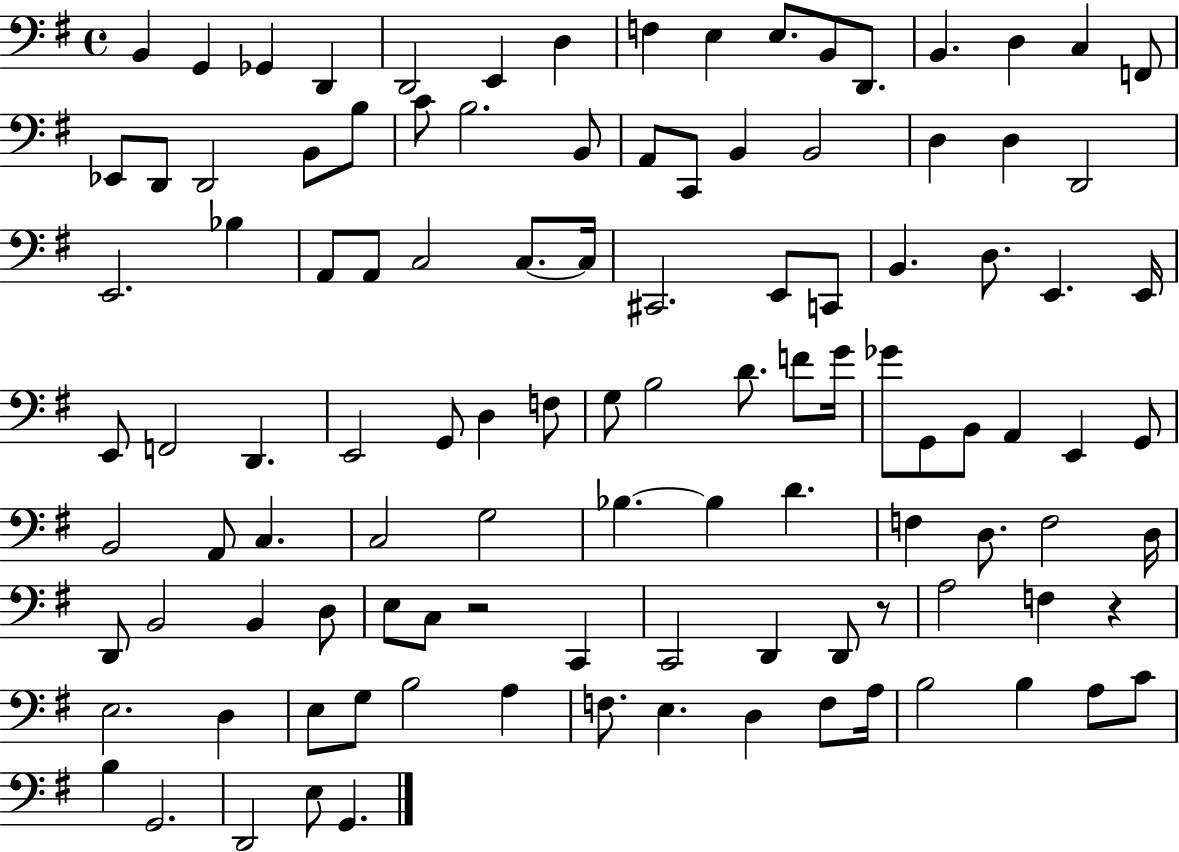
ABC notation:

X:1
T:
M:C
L:1/8
K:G clef=bass
B,,2 G,,2 _G,,2 D,,2 | D,,4 E,,2 D,2 | =F,2 E,2 E,3/2 B,, D,,3/2 | B,,3 D,2 C,2 =F,, |
_E,, D,, D,,4 B,, B, | C B,6 B,, | A,, C,, B,,2 B,,4 | D,2 D,2 D,,4 |
E,,6 _B,2 | A,, A,, C,4 C,3/2- C,/2 | ^C,,6 E,, =C,, | B,,3 D,3/2 E,,3 E,,/2 |
E,, =F,,4 D,,3 | E,,4 G,, D,2 =F, | G, B,4 D3/2 =F G/2 | _G =G,, B,, A,,2 E,,2 =G,, |
B,,4 A,, C,3 | C,4 G,4 | _B,3- _B,2 D3 | =F,2 D,3/2 =F,4 D,/2 |
D,, B,,4 B,,2 D, | E, C, z4 C,,2 | C,,4 D,,2 D,, z | A,4 =F,2 z2 |
E,6 D,2 | E, G, B,4 A,2 | =F,3/2 E,3 D,2 =F, A,/2 | B,4 B,2 A, C |
B,2 G,,6 | D,,4 E, G,,3 |]